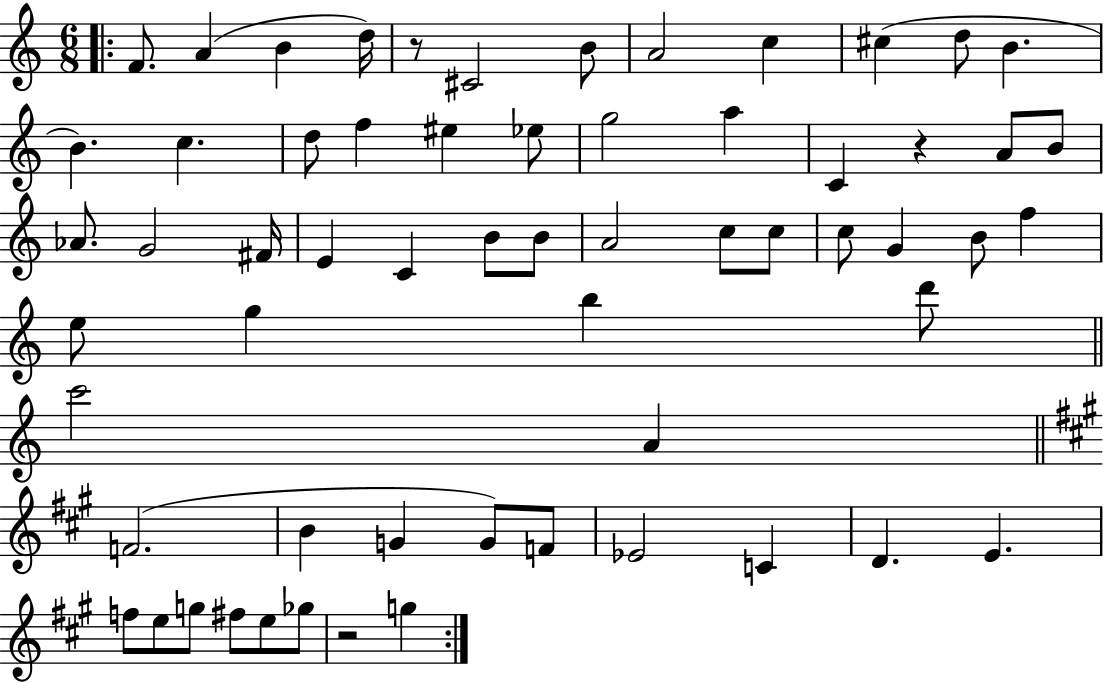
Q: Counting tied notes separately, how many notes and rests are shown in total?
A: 61